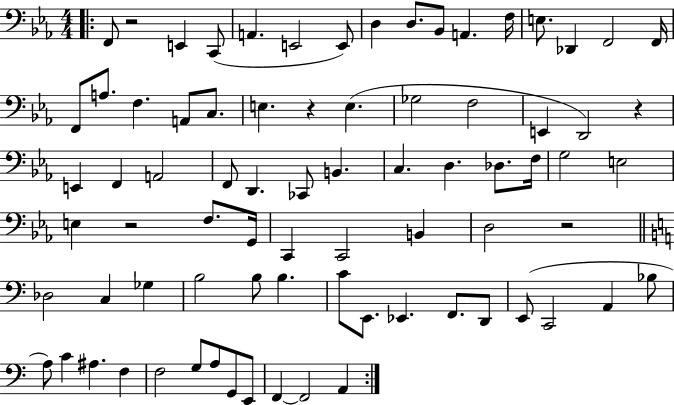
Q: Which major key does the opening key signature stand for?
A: Eb major